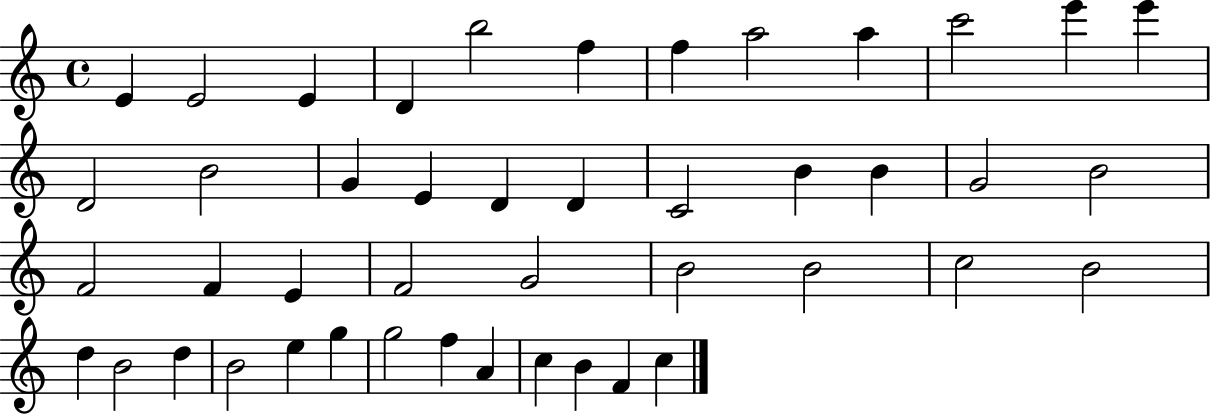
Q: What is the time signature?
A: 4/4